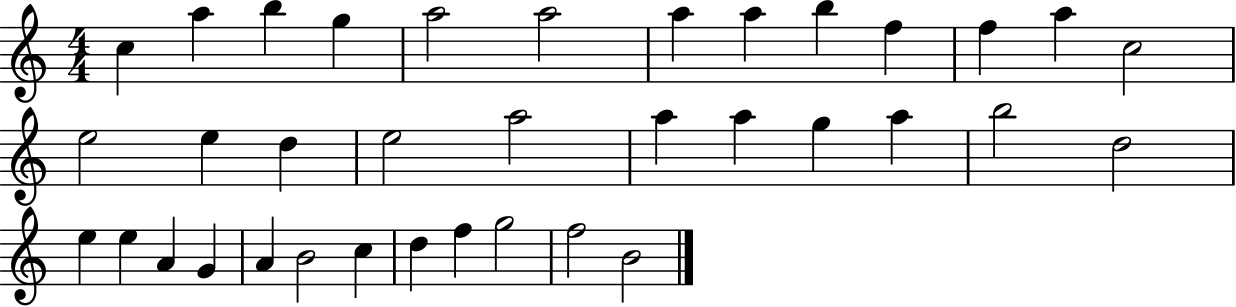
{
  \clef treble
  \numericTimeSignature
  \time 4/4
  \key c \major
  c''4 a''4 b''4 g''4 | a''2 a''2 | a''4 a''4 b''4 f''4 | f''4 a''4 c''2 | \break e''2 e''4 d''4 | e''2 a''2 | a''4 a''4 g''4 a''4 | b''2 d''2 | \break e''4 e''4 a'4 g'4 | a'4 b'2 c''4 | d''4 f''4 g''2 | f''2 b'2 | \break \bar "|."
}